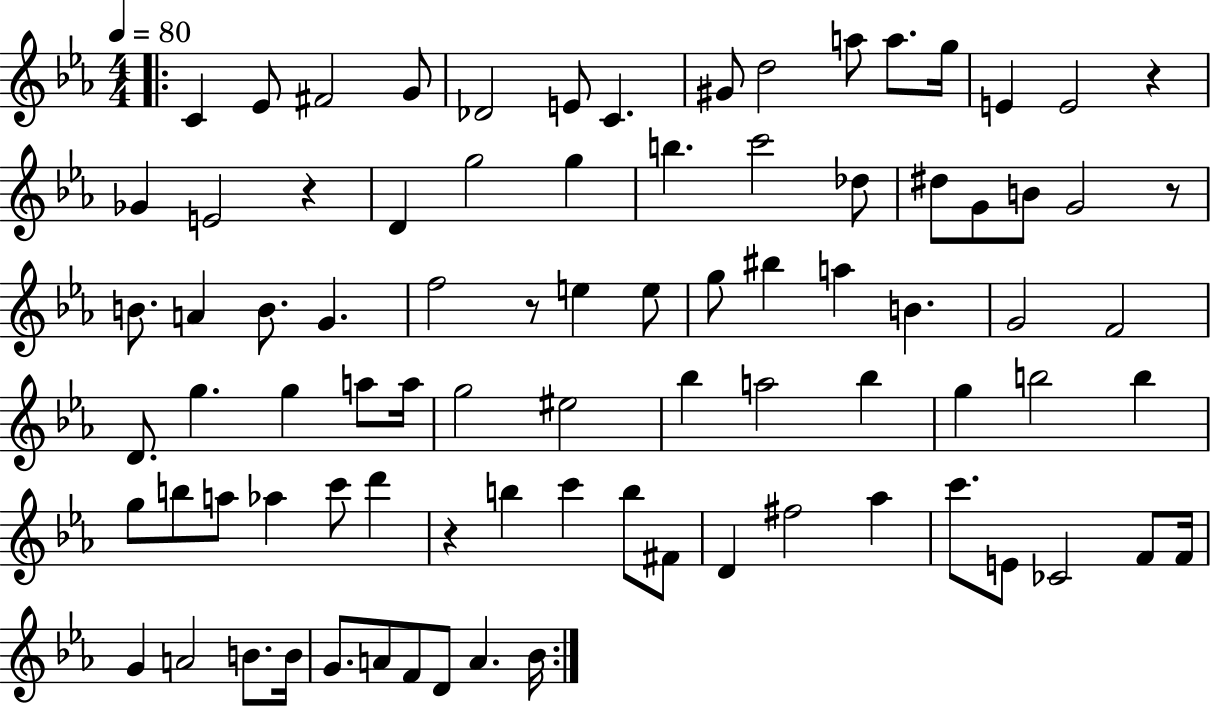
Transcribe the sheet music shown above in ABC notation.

X:1
T:
M:4/4
L:1/8
Q:1/4=80
K:Eb
|: C2 E ^F4 G | _D4 =E C3 | ^G d4 =a =a3/2 =g/2 | =E2 =E4 z2 |
_G2 =E4 z2 | D2 g4 g2 | =b3 c'4 _d | ^d G =B G4 z |
=B3/2 =A2 =B3/2 G3 | f4 z =e2 =e | g ^b2 =a2 =B3 | G4 F4 |
D3/2 g3 g2 =a =a/2 | g4 ^e4 | b2 =a4 b2 | g2 =b4 =b2 |
g =b =a _a2 c' d'2 | z2 =b2 c'2 =b ^F | D2 ^f4 a2 | c'3/2 =E _C4 F F/2 |
G2 =A4 =B3/2 =B/2 | G3/2 =A F D =A3 B/2 :|